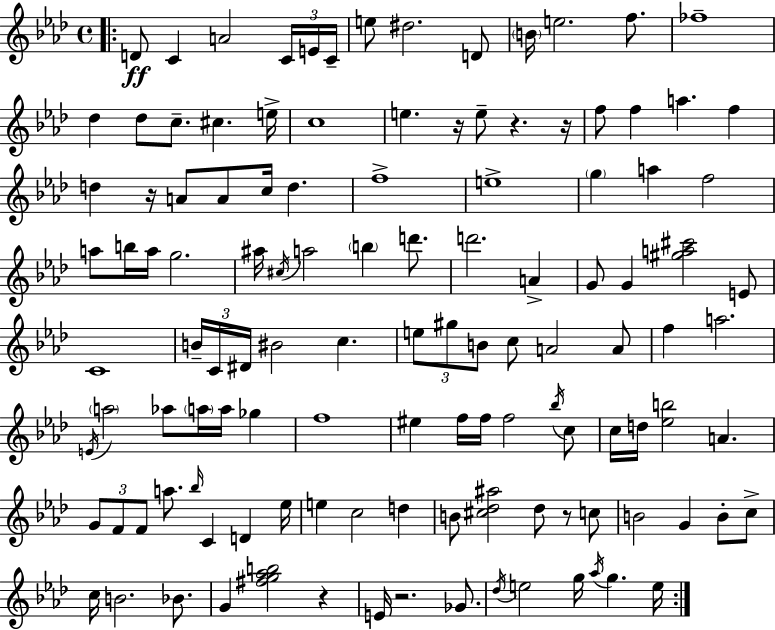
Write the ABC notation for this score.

X:1
T:
M:C
L:1/8
K:Fm
|: !ff!=D C2 =A4 (3C/2 =E/2 !tenuto!C/2 | =e ^d6 =D | =B/2 =e6 f3/2 | !tenuto!_f8 |
d2 d !tenuto!c3/2 ^c3 !accent!=e/2 | c8 | =e3 z/2 !tenuto!=e z3 z/2 | f f2 =a3 f2 |
=d2 z/2 =A =A c/2 =d3 | !accent!f8 | !accent!=e8 | g2 =a2 f4 |
=a =b/2 =a/2 g6 | ^a/2 {/^c/2} =a4 =b2 =d'3/2 | =d'6 !accent!=A2 | G G2 [^g=a^c']4 =E |
C8 | (3!tenuto!=B/2 C/2 ^D/2 ^B4 c3 | (3=e ^g =B c =A4 =A | f2 =a6 |
{/=E/2} =a4 _a =a/2 =a/2 _g2 | f8 | ^e2 f/2 f/2 f4 {/b/2} c | c/2 =d/2 [e=b]4 =A3 |
(3G F F =a3/2 {b/2} C2 =D2 e/2 | =e2 c4 =d2 | =B [^cd^a]4 d z =c | =B4 G2 .=B !accent!c |
c/2 =B6 _B3/2 | G2 [^fga=b]4 z2 | =E/2 z6 _G3/2 | {/d/2} =e4 g/2 {/a/2} g3 =e/2 :|